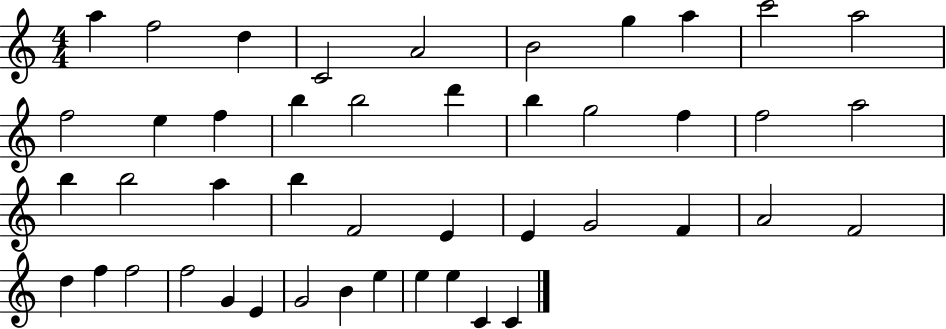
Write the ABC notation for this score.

X:1
T:
M:4/4
L:1/8
K:C
a2 f4 d2 | C4 A4 | B4 g2 a2 | c'4 a4 |
f4 e2 f2 | b2 b4 d'2 | b2 g4 f2 | f4 a4 |
b2 b4 a2 | b2 F4 E2 | E2 G4 F2 | A4 F4 |
d2 f2 f4 | f4 G2 E2 | G4 B2 e2 | e2 e2 C2 C2 |]